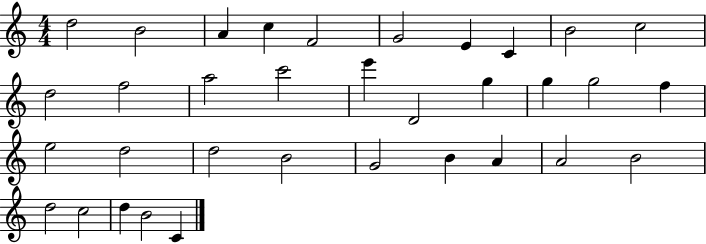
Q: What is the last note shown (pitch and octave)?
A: C4